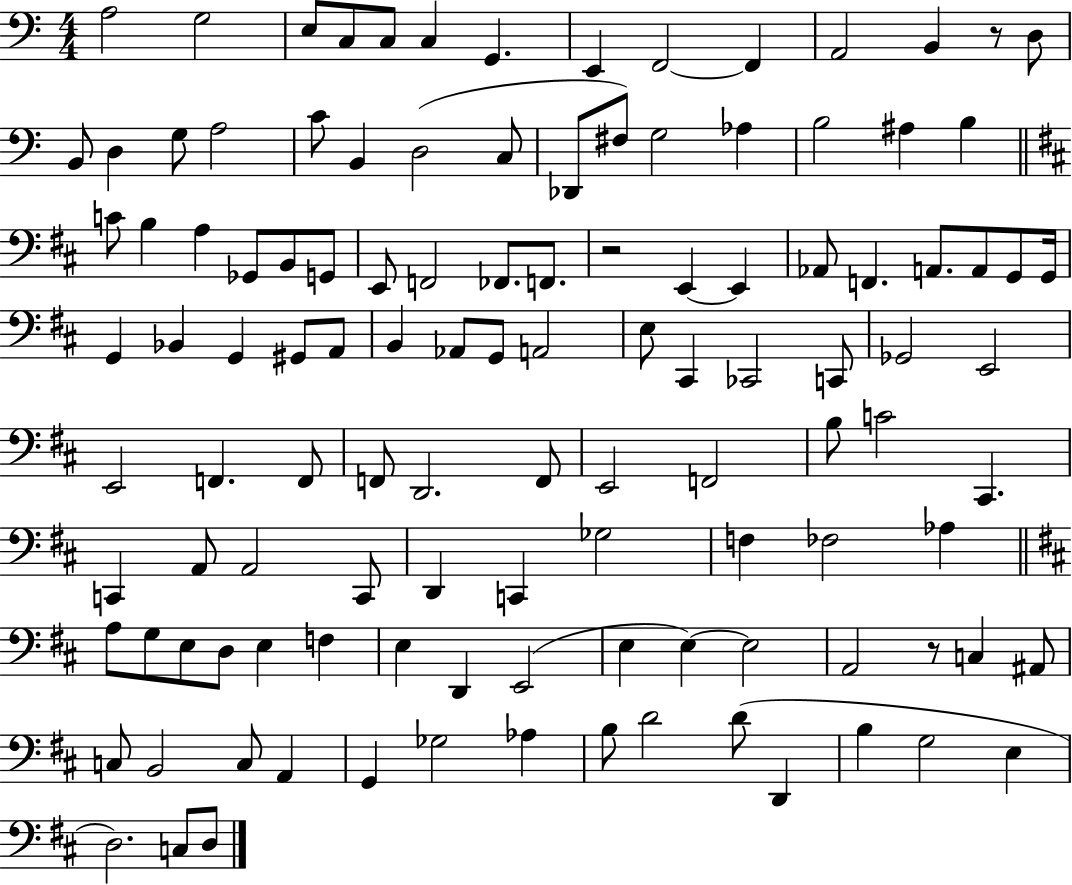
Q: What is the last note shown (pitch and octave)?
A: D3